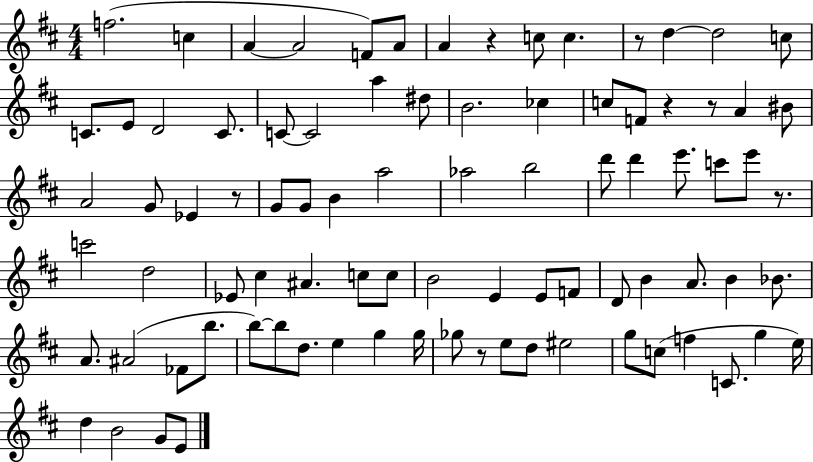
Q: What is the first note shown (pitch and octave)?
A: F5